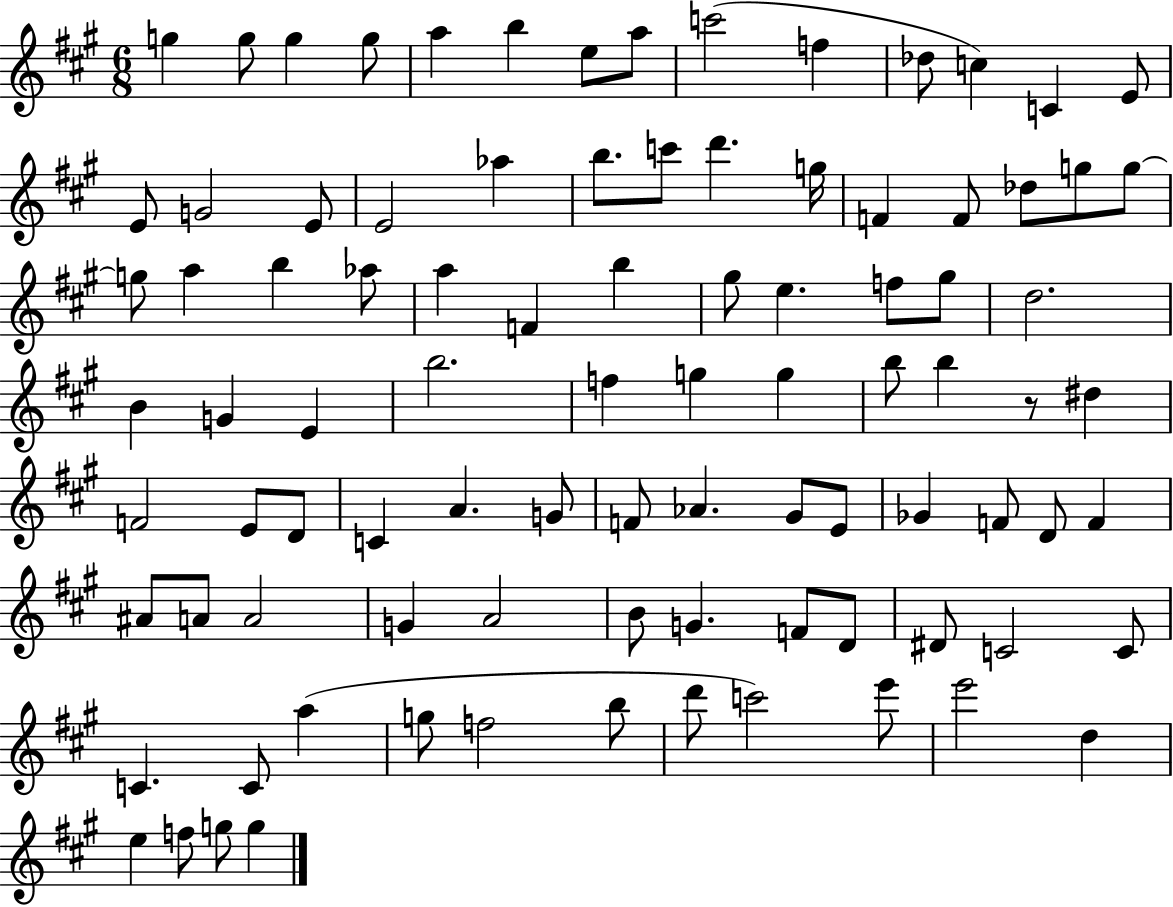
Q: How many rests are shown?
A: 1